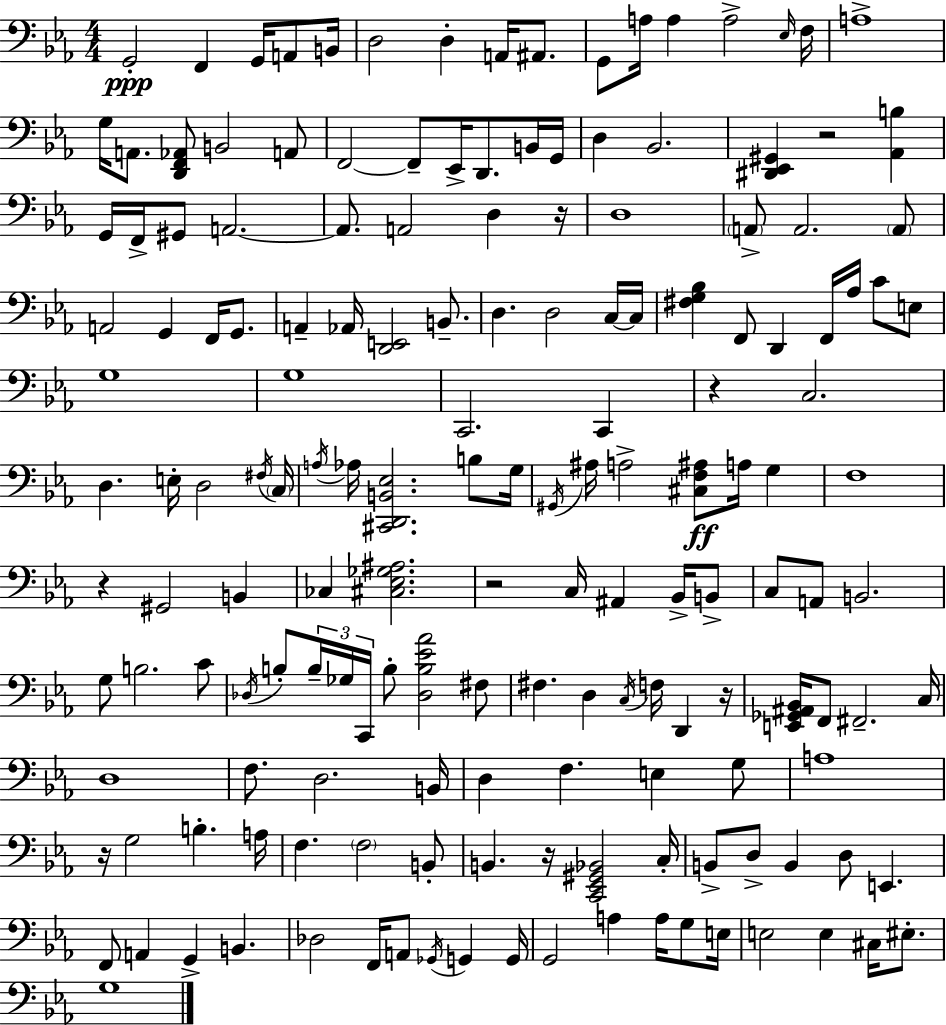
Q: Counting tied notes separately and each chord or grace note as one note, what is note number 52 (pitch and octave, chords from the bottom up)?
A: D3